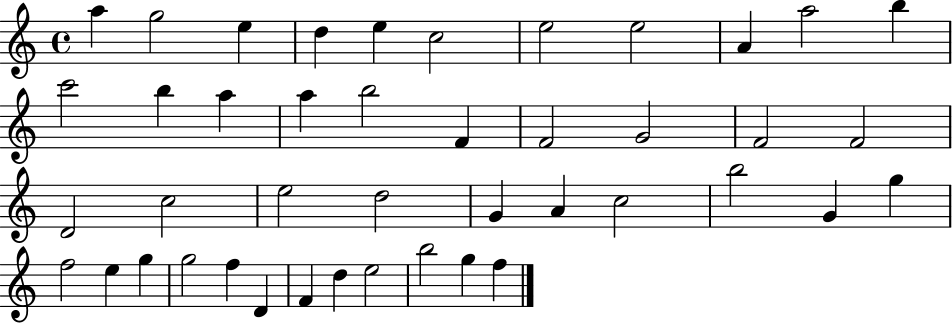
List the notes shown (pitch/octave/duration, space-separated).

A5/q G5/h E5/q D5/q E5/q C5/h E5/h E5/h A4/q A5/h B5/q C6/h B5/q A5/q A5/q B5/h F4/q F4/h G4/h F4/h F4/h D4/h C5/h E5/h D5/h G4/q A4/q C5/h B5/h G4/q G5/q F5/h E5/q G5/q G5/h F5/q D4/q F4/q D5/q E5/h B5/h G5/q F5/q